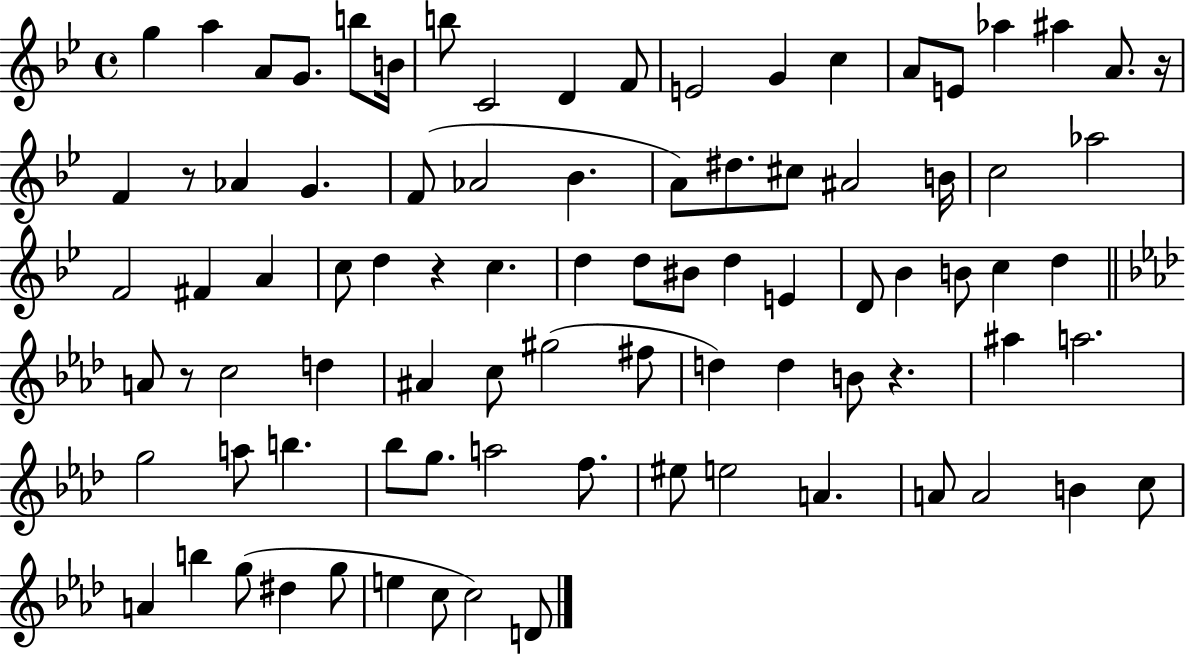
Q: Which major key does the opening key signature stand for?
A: Bb major